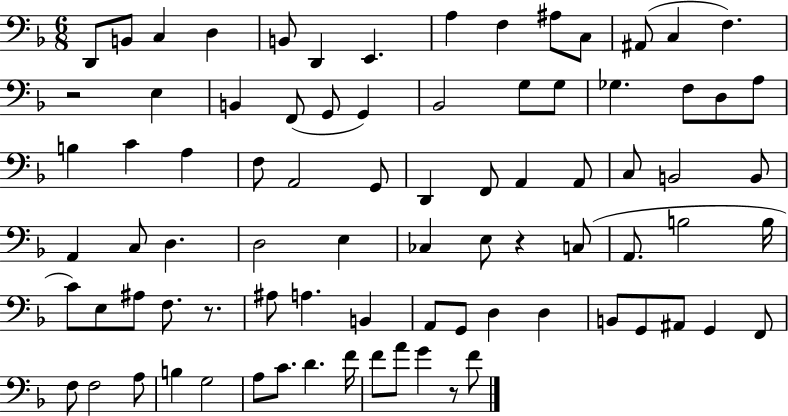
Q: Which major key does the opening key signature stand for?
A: F major